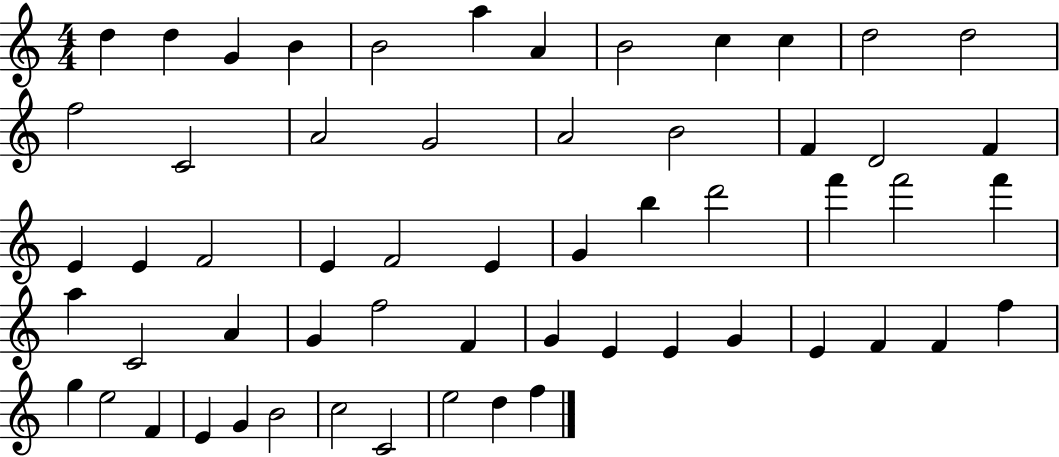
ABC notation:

X:1
T:
M:4/4
L:1/8
K:C
d2 d2 G2 B2 | B4 a2 A2 | B4 c2 c2 | d4 d4 |
f4 C4 | A4 G4 | A4 B4 | F2 D4 F2 |
E2 E2 F4 | E2 F4 E2 | G2 b2 d'4 | f'2 f'4 f'2 |
a2 C4 A2 | G2 f4 F2 | G2 E2 E2 G2 | E2 F2 F2 f2 |
g2 e4 F2 | E2 G2 B4 | c4 C4 | e4 d2 f2 |]